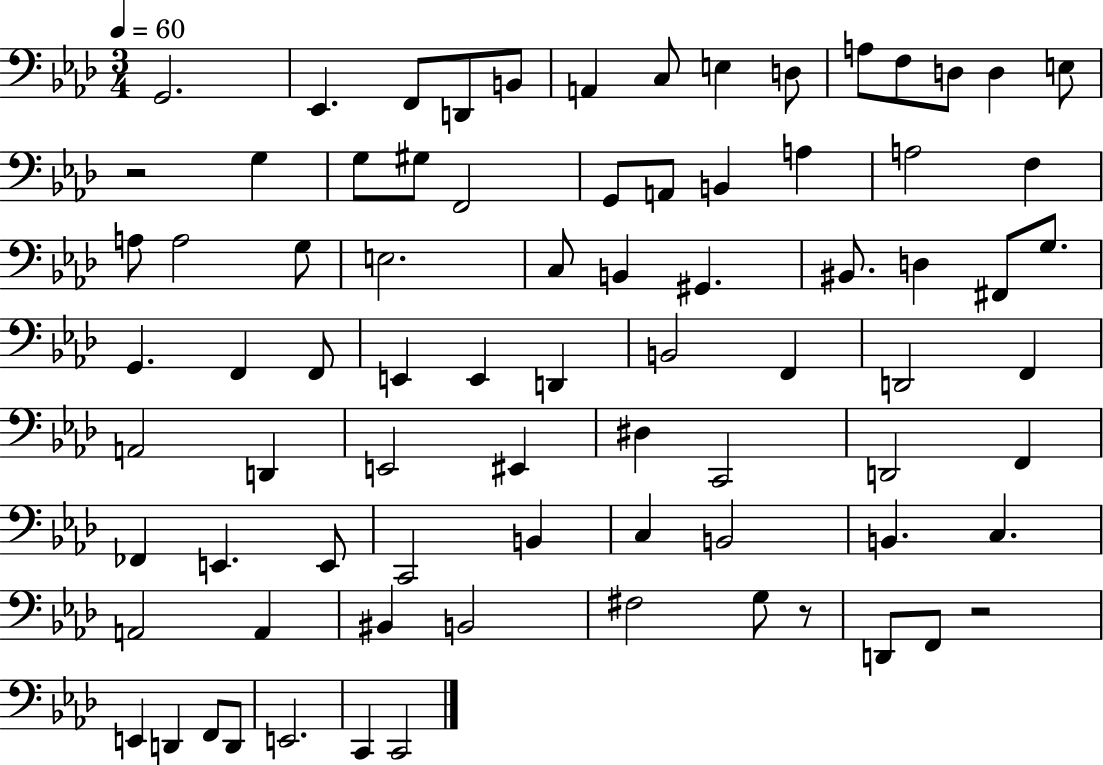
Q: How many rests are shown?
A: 3